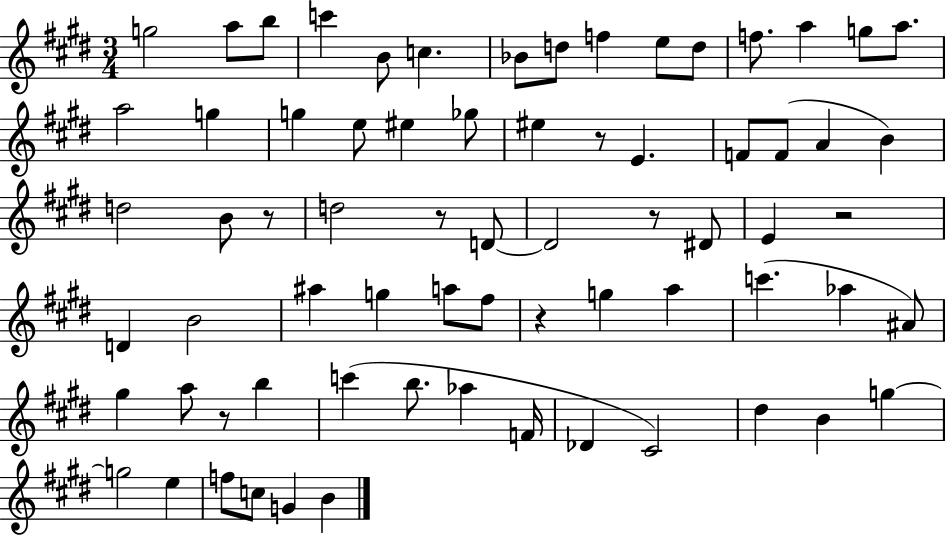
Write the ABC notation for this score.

X:1
T:
M:3/4
L:1/8
K:E
=g4 a b | =c'2 B =c3 | _B =d =f2 e =d | =f3/2 a2 =g a3/2 |
a4 =g2 | =g2 e ^e2 _g | ^e2 z =E3 | =F (=F A2 B2) |
=d4 B z | =d4 z =D- | =D4 z ^D | E2 z4 |
=D2 B4 | ^a2 =g2 =a f | z2 =g2 a2 | (=c'3 _a2 ^A) |
g2 a z b2 | (=c'2 b3/2 _a2 =F/2 | _D2 C4) | d2 B2 =g2- |
=g4 e2 | =f =c =G2 B2 |]